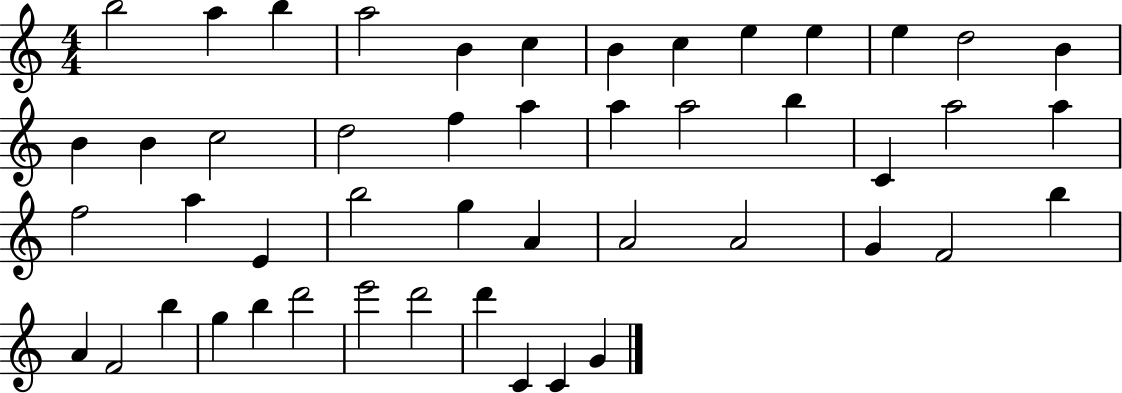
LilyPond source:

{
  \clef treble
  \numericTimeSignature
  \time 4/4
  \key c \major
  b''2 a''4 b''4 | a''2 b'4 c''4 | b'4 c''4 e''4 e''4 | e''4 d''2 b'4 | \break b'4 b'4 c''2 | d''2 f''4 a''4 | a''4 a''2 b''4 | c'4 a''2 a''4 | \break f''2 a''4 e'4 | b''2 g''4 a'4 | a'2 a'2 | g'4 f'2 b''4 | \break a'4 f'2 b''4 | g''4 b''4 d'''2 | e'''2 d'''2 | d'''4 c'4 c'4 g'4 | \break \bar "|."
}